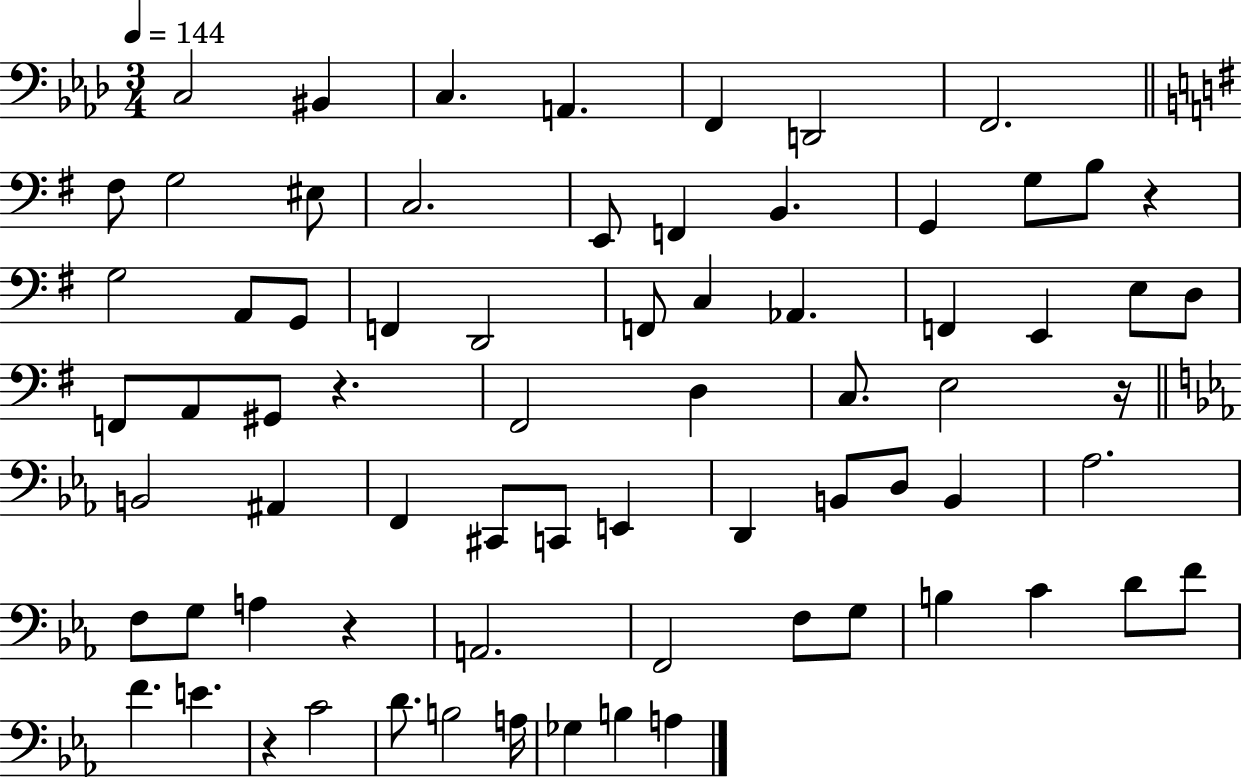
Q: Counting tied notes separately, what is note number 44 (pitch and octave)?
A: B2